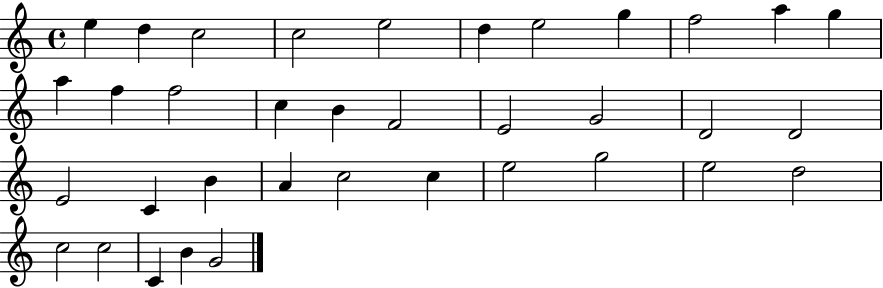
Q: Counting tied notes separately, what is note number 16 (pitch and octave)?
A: B4